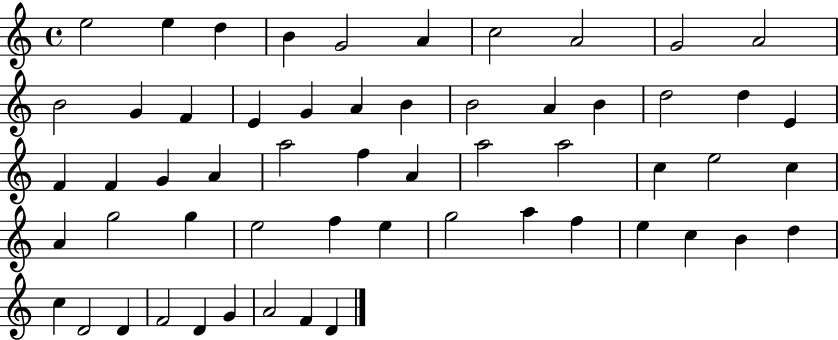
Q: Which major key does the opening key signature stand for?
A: C major